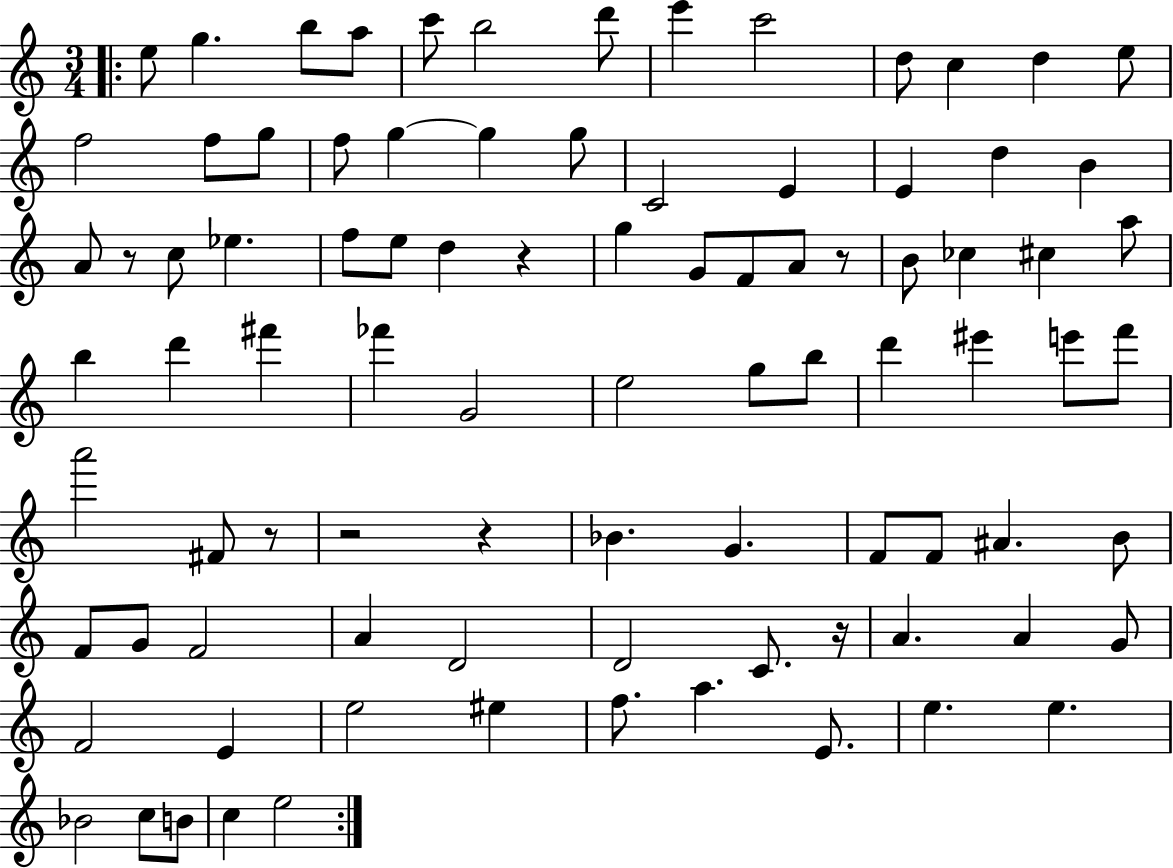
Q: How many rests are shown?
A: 7